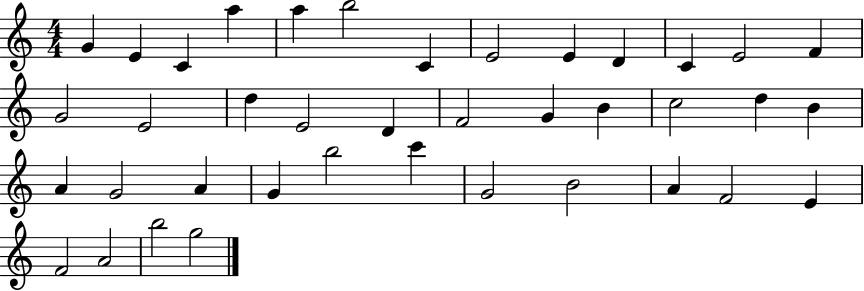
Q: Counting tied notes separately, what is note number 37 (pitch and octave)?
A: A4